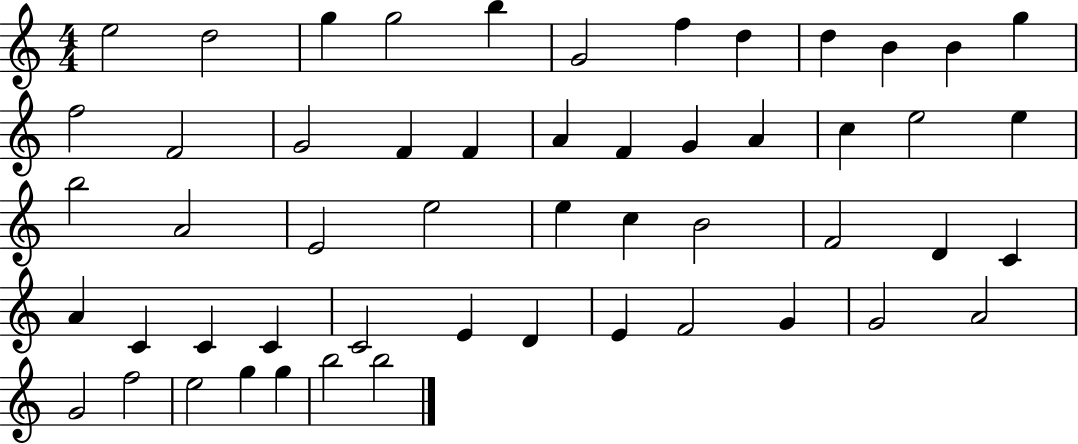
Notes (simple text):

E5/h D5/h G5/q G5/h B5/q G4/h F5/q D5/q D5/q B4/q B4/q G5/q F5/h F4/h G4/h F4/q F4/q A4/q F4/q G4/q A4/q C5/q E5/h E5/q B5/h A4/h E4/h E5/h E5/q C5/q B4/h F4/h D4/q C4/q A4/q C4/q C4/q C4/q C4/h E4/q D4/q E4/q F4/h G4/q G4/h A4/h G4/h F5/h E5/h G5/q G5/q B5/h B5/h